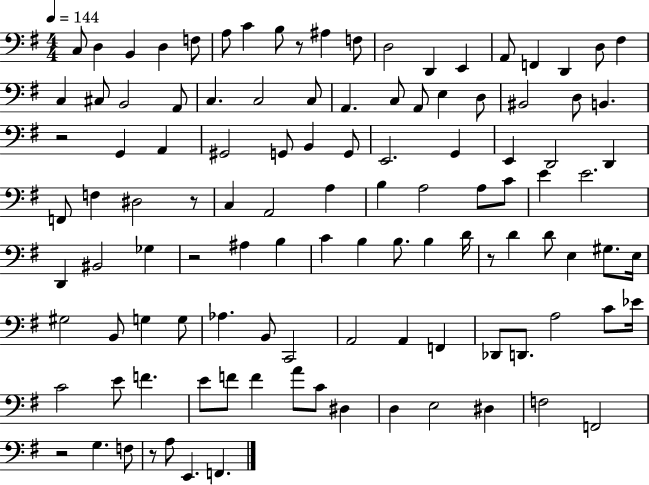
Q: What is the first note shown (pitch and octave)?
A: C3